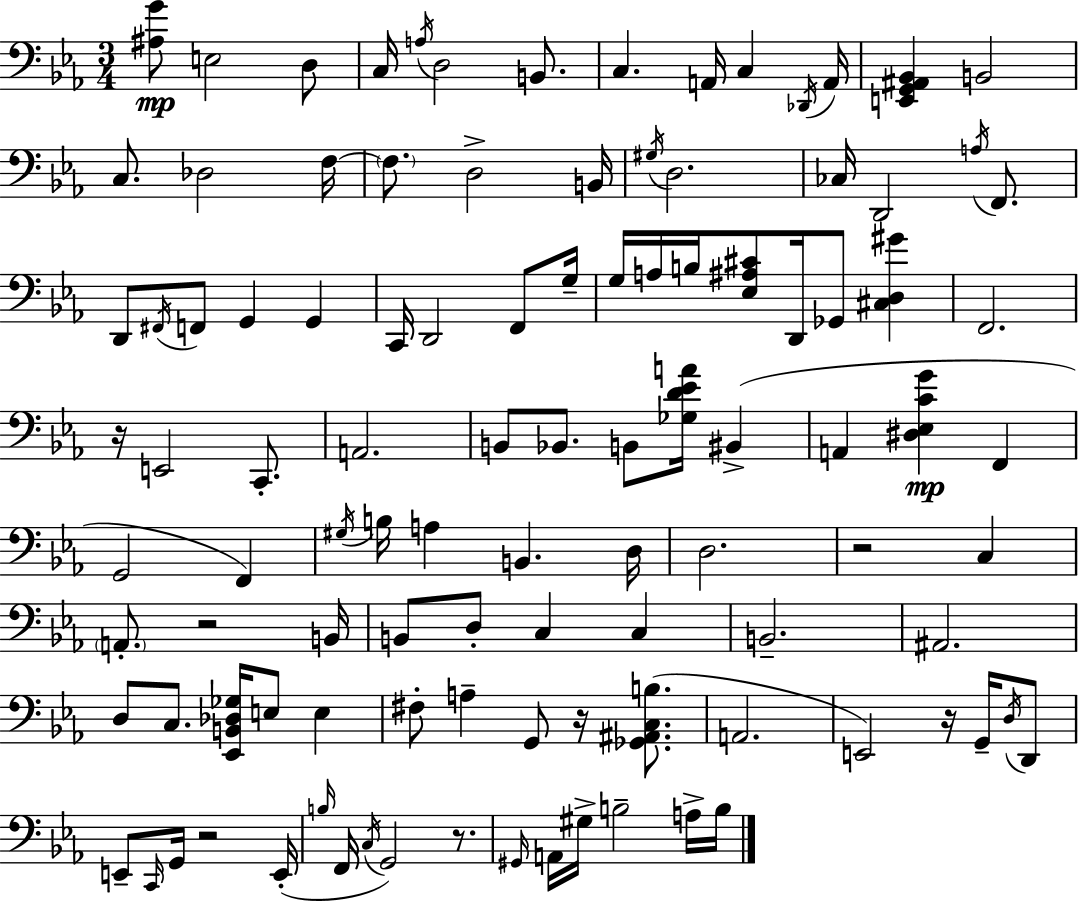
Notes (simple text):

[A#3,G4]/e E3/h D3/e C3/s {A3/s} D3/h B2/e. C3/q. A2/s C3/q {Db2/s} A2/s [E2,G2,A#2,Bb2]/q B2/h C3/e. Db3/h F3/s F3/e. D3/h B2/s {G#3/s} D3/h. Cb3/s D2/h {A3/s} F2/e. D2/e {F#2/s} F2/e G2/q G2/q C2/s D2/h F2/e G3/s G3/s A3/s B3/s [Eb3,A#3,C#4]/e D2/s Gb2/e [C#3,D3,G#4]/q F2/h. R/s E2/h C2/e. A2/h. B2/e Bb2/e. B2/e [Gb3,D4,Eb4,A4]/s B#2/q A2/q [D#3,Eb3,C4,G4]/q F2/q G2/h F2/q {G#3/s} B3/s A3/q B2/q. D3/s D3/h. R/h C3/q A2/e. R/h B2/s B2/e D3/e C3/q C3/q B2/h. A#2/h. D3/e C3/e. [Eb2,B2,Db3,Gb3]/s E3/e E3/q F#3/e A3/q G2/e R/s [Gb2,A#2,C3,B3]/e. A2/h. E2/h R/s G2/s {D3/s} D2/e E2/e {C2/s} G2/s R/h E2/s {B3/s} F2/s {C3/s} G2/h R/e. {G#2/s} A2/s G#3/s B3/h A3/s B3/s